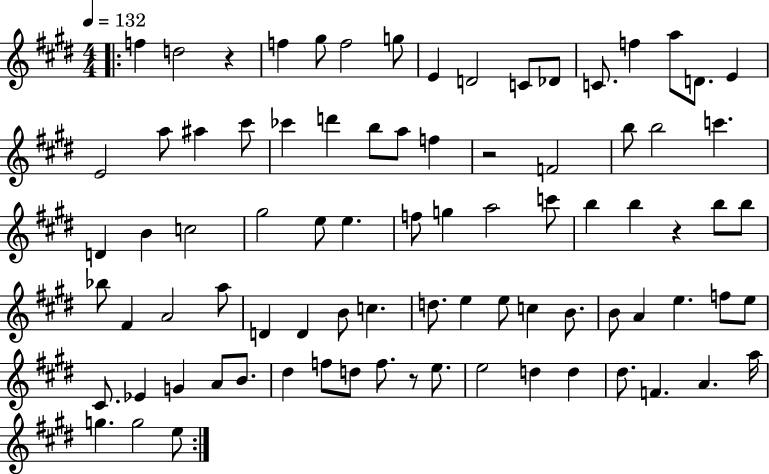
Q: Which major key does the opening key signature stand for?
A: E major